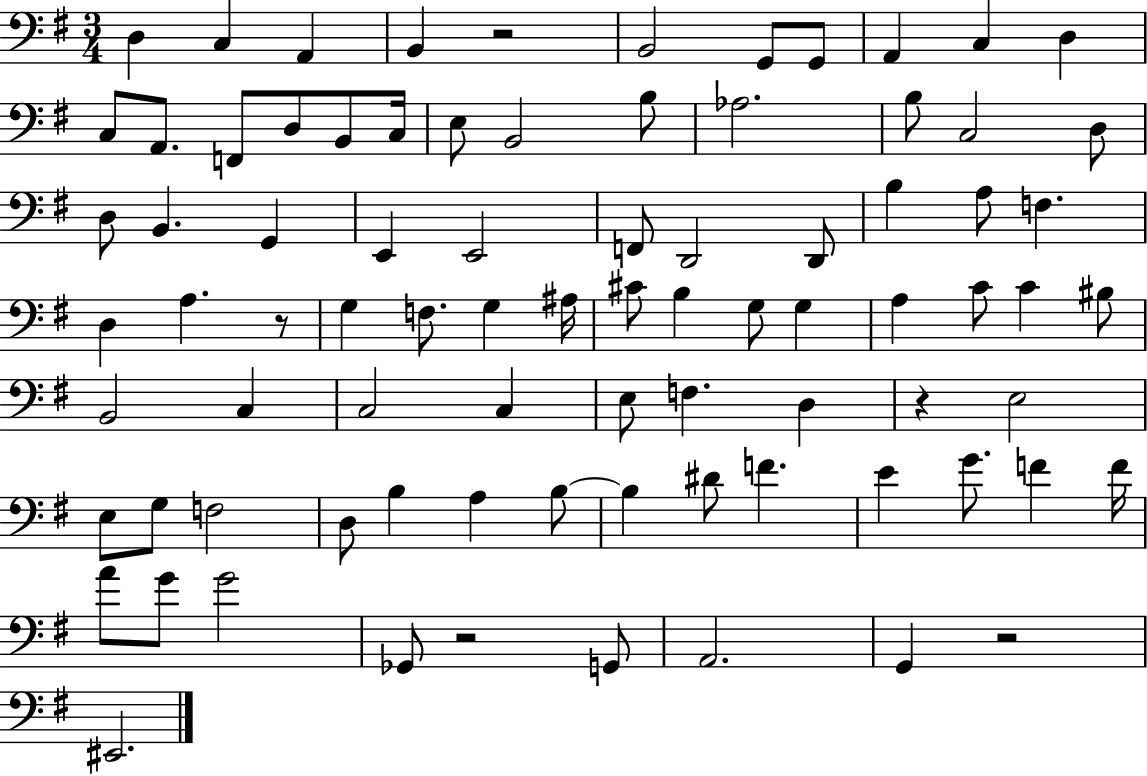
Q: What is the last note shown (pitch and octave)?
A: E#2